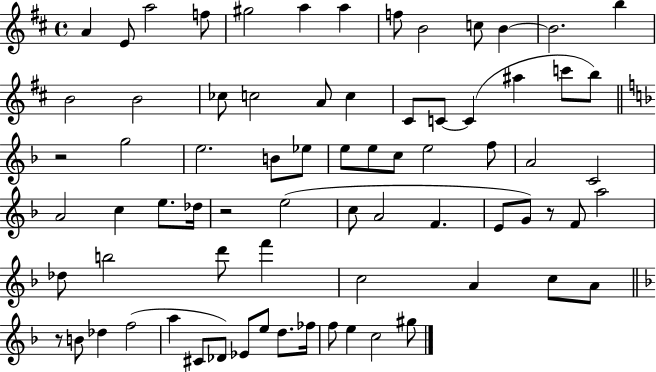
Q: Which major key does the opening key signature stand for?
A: D major